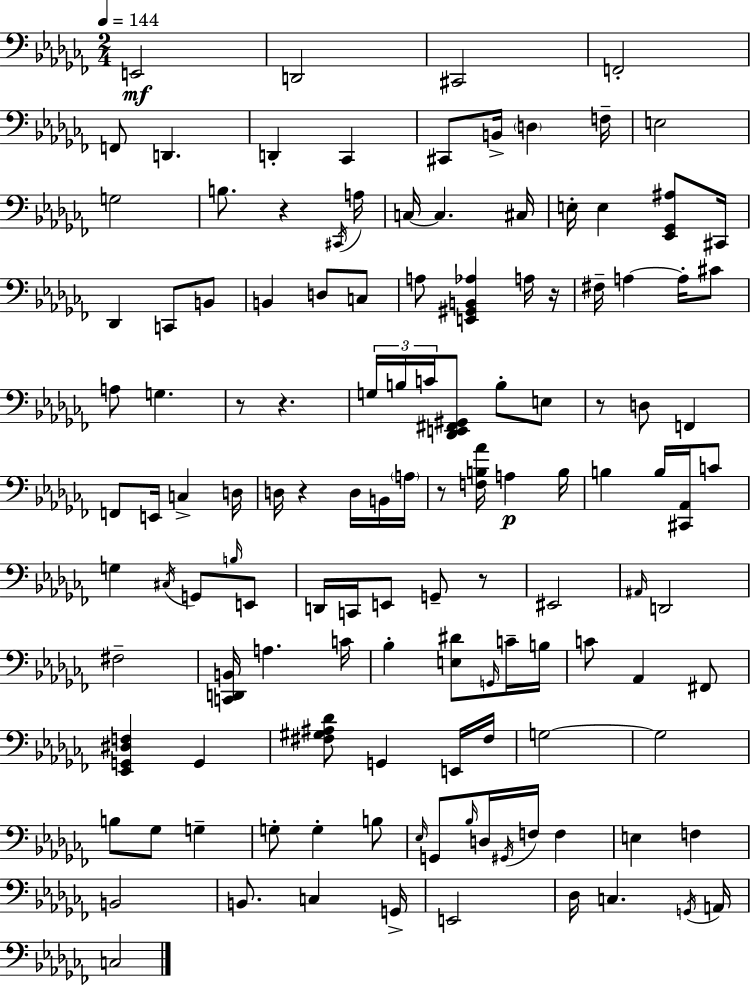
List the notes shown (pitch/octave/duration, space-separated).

E2/h D2/h C#2/h F2/h F2/e D2/q. D2/q Cb2/q C#2/e B2/s D3/q F3/s E3/h G3/h B3/e. R/q {C#2/s} A3/s C3/s C3/q. C#3/s E3/s E3/q [Eb2,Gb2,A#3]/e C#2/s Db2/q C2/e B2/e B2/q D3/e C3/e A3/e [E2,G#2,B2,Ab3]/q A3/s R/s F#3/s A3/q A3/s C#4/e A3/e G3/q. R/e R/q. 3(G3/s B3/s C4/s) [Db2,E2,F#2,G#2]/e B3/e E3/e R/e D3/e F2/q F2/e E2/s C3/q D3/s D3/s R/q D3/s B2/s A3/s R/e [F3,B3,Ab4]/s A3/q B3/s B3/q B3/s [C#2,Ab2]/s C4/e G3/q {C#3/s} G2/e {B3/s} E2/e D2/s C2/s E2/e G2/e R/e E#2/h {A#2/s} D2/h F#3/h [C2,D2,B2]/s A3/q. C4/s Bb3/q [E3,D#4]/e {G2/s} C4/s B3/s C4/e Ab2/q F#2/e [Eb2,G2,D#3,F3]/q G2/q [F#3,G#3,A#3,Db4]/e G2/q E2/s F#3/s G3/h G3/h B3/e Gb3/e G3/q G3/e G3/q B3/e {Eb3/s} G2/e {Bb3/s} D3/s {G#2/s} F3/s F3/q E3/q F3/q B2/h B2/e. C3/q G2/s E2/h Db3/s C3/q. {G2/s} A2/s C3/h